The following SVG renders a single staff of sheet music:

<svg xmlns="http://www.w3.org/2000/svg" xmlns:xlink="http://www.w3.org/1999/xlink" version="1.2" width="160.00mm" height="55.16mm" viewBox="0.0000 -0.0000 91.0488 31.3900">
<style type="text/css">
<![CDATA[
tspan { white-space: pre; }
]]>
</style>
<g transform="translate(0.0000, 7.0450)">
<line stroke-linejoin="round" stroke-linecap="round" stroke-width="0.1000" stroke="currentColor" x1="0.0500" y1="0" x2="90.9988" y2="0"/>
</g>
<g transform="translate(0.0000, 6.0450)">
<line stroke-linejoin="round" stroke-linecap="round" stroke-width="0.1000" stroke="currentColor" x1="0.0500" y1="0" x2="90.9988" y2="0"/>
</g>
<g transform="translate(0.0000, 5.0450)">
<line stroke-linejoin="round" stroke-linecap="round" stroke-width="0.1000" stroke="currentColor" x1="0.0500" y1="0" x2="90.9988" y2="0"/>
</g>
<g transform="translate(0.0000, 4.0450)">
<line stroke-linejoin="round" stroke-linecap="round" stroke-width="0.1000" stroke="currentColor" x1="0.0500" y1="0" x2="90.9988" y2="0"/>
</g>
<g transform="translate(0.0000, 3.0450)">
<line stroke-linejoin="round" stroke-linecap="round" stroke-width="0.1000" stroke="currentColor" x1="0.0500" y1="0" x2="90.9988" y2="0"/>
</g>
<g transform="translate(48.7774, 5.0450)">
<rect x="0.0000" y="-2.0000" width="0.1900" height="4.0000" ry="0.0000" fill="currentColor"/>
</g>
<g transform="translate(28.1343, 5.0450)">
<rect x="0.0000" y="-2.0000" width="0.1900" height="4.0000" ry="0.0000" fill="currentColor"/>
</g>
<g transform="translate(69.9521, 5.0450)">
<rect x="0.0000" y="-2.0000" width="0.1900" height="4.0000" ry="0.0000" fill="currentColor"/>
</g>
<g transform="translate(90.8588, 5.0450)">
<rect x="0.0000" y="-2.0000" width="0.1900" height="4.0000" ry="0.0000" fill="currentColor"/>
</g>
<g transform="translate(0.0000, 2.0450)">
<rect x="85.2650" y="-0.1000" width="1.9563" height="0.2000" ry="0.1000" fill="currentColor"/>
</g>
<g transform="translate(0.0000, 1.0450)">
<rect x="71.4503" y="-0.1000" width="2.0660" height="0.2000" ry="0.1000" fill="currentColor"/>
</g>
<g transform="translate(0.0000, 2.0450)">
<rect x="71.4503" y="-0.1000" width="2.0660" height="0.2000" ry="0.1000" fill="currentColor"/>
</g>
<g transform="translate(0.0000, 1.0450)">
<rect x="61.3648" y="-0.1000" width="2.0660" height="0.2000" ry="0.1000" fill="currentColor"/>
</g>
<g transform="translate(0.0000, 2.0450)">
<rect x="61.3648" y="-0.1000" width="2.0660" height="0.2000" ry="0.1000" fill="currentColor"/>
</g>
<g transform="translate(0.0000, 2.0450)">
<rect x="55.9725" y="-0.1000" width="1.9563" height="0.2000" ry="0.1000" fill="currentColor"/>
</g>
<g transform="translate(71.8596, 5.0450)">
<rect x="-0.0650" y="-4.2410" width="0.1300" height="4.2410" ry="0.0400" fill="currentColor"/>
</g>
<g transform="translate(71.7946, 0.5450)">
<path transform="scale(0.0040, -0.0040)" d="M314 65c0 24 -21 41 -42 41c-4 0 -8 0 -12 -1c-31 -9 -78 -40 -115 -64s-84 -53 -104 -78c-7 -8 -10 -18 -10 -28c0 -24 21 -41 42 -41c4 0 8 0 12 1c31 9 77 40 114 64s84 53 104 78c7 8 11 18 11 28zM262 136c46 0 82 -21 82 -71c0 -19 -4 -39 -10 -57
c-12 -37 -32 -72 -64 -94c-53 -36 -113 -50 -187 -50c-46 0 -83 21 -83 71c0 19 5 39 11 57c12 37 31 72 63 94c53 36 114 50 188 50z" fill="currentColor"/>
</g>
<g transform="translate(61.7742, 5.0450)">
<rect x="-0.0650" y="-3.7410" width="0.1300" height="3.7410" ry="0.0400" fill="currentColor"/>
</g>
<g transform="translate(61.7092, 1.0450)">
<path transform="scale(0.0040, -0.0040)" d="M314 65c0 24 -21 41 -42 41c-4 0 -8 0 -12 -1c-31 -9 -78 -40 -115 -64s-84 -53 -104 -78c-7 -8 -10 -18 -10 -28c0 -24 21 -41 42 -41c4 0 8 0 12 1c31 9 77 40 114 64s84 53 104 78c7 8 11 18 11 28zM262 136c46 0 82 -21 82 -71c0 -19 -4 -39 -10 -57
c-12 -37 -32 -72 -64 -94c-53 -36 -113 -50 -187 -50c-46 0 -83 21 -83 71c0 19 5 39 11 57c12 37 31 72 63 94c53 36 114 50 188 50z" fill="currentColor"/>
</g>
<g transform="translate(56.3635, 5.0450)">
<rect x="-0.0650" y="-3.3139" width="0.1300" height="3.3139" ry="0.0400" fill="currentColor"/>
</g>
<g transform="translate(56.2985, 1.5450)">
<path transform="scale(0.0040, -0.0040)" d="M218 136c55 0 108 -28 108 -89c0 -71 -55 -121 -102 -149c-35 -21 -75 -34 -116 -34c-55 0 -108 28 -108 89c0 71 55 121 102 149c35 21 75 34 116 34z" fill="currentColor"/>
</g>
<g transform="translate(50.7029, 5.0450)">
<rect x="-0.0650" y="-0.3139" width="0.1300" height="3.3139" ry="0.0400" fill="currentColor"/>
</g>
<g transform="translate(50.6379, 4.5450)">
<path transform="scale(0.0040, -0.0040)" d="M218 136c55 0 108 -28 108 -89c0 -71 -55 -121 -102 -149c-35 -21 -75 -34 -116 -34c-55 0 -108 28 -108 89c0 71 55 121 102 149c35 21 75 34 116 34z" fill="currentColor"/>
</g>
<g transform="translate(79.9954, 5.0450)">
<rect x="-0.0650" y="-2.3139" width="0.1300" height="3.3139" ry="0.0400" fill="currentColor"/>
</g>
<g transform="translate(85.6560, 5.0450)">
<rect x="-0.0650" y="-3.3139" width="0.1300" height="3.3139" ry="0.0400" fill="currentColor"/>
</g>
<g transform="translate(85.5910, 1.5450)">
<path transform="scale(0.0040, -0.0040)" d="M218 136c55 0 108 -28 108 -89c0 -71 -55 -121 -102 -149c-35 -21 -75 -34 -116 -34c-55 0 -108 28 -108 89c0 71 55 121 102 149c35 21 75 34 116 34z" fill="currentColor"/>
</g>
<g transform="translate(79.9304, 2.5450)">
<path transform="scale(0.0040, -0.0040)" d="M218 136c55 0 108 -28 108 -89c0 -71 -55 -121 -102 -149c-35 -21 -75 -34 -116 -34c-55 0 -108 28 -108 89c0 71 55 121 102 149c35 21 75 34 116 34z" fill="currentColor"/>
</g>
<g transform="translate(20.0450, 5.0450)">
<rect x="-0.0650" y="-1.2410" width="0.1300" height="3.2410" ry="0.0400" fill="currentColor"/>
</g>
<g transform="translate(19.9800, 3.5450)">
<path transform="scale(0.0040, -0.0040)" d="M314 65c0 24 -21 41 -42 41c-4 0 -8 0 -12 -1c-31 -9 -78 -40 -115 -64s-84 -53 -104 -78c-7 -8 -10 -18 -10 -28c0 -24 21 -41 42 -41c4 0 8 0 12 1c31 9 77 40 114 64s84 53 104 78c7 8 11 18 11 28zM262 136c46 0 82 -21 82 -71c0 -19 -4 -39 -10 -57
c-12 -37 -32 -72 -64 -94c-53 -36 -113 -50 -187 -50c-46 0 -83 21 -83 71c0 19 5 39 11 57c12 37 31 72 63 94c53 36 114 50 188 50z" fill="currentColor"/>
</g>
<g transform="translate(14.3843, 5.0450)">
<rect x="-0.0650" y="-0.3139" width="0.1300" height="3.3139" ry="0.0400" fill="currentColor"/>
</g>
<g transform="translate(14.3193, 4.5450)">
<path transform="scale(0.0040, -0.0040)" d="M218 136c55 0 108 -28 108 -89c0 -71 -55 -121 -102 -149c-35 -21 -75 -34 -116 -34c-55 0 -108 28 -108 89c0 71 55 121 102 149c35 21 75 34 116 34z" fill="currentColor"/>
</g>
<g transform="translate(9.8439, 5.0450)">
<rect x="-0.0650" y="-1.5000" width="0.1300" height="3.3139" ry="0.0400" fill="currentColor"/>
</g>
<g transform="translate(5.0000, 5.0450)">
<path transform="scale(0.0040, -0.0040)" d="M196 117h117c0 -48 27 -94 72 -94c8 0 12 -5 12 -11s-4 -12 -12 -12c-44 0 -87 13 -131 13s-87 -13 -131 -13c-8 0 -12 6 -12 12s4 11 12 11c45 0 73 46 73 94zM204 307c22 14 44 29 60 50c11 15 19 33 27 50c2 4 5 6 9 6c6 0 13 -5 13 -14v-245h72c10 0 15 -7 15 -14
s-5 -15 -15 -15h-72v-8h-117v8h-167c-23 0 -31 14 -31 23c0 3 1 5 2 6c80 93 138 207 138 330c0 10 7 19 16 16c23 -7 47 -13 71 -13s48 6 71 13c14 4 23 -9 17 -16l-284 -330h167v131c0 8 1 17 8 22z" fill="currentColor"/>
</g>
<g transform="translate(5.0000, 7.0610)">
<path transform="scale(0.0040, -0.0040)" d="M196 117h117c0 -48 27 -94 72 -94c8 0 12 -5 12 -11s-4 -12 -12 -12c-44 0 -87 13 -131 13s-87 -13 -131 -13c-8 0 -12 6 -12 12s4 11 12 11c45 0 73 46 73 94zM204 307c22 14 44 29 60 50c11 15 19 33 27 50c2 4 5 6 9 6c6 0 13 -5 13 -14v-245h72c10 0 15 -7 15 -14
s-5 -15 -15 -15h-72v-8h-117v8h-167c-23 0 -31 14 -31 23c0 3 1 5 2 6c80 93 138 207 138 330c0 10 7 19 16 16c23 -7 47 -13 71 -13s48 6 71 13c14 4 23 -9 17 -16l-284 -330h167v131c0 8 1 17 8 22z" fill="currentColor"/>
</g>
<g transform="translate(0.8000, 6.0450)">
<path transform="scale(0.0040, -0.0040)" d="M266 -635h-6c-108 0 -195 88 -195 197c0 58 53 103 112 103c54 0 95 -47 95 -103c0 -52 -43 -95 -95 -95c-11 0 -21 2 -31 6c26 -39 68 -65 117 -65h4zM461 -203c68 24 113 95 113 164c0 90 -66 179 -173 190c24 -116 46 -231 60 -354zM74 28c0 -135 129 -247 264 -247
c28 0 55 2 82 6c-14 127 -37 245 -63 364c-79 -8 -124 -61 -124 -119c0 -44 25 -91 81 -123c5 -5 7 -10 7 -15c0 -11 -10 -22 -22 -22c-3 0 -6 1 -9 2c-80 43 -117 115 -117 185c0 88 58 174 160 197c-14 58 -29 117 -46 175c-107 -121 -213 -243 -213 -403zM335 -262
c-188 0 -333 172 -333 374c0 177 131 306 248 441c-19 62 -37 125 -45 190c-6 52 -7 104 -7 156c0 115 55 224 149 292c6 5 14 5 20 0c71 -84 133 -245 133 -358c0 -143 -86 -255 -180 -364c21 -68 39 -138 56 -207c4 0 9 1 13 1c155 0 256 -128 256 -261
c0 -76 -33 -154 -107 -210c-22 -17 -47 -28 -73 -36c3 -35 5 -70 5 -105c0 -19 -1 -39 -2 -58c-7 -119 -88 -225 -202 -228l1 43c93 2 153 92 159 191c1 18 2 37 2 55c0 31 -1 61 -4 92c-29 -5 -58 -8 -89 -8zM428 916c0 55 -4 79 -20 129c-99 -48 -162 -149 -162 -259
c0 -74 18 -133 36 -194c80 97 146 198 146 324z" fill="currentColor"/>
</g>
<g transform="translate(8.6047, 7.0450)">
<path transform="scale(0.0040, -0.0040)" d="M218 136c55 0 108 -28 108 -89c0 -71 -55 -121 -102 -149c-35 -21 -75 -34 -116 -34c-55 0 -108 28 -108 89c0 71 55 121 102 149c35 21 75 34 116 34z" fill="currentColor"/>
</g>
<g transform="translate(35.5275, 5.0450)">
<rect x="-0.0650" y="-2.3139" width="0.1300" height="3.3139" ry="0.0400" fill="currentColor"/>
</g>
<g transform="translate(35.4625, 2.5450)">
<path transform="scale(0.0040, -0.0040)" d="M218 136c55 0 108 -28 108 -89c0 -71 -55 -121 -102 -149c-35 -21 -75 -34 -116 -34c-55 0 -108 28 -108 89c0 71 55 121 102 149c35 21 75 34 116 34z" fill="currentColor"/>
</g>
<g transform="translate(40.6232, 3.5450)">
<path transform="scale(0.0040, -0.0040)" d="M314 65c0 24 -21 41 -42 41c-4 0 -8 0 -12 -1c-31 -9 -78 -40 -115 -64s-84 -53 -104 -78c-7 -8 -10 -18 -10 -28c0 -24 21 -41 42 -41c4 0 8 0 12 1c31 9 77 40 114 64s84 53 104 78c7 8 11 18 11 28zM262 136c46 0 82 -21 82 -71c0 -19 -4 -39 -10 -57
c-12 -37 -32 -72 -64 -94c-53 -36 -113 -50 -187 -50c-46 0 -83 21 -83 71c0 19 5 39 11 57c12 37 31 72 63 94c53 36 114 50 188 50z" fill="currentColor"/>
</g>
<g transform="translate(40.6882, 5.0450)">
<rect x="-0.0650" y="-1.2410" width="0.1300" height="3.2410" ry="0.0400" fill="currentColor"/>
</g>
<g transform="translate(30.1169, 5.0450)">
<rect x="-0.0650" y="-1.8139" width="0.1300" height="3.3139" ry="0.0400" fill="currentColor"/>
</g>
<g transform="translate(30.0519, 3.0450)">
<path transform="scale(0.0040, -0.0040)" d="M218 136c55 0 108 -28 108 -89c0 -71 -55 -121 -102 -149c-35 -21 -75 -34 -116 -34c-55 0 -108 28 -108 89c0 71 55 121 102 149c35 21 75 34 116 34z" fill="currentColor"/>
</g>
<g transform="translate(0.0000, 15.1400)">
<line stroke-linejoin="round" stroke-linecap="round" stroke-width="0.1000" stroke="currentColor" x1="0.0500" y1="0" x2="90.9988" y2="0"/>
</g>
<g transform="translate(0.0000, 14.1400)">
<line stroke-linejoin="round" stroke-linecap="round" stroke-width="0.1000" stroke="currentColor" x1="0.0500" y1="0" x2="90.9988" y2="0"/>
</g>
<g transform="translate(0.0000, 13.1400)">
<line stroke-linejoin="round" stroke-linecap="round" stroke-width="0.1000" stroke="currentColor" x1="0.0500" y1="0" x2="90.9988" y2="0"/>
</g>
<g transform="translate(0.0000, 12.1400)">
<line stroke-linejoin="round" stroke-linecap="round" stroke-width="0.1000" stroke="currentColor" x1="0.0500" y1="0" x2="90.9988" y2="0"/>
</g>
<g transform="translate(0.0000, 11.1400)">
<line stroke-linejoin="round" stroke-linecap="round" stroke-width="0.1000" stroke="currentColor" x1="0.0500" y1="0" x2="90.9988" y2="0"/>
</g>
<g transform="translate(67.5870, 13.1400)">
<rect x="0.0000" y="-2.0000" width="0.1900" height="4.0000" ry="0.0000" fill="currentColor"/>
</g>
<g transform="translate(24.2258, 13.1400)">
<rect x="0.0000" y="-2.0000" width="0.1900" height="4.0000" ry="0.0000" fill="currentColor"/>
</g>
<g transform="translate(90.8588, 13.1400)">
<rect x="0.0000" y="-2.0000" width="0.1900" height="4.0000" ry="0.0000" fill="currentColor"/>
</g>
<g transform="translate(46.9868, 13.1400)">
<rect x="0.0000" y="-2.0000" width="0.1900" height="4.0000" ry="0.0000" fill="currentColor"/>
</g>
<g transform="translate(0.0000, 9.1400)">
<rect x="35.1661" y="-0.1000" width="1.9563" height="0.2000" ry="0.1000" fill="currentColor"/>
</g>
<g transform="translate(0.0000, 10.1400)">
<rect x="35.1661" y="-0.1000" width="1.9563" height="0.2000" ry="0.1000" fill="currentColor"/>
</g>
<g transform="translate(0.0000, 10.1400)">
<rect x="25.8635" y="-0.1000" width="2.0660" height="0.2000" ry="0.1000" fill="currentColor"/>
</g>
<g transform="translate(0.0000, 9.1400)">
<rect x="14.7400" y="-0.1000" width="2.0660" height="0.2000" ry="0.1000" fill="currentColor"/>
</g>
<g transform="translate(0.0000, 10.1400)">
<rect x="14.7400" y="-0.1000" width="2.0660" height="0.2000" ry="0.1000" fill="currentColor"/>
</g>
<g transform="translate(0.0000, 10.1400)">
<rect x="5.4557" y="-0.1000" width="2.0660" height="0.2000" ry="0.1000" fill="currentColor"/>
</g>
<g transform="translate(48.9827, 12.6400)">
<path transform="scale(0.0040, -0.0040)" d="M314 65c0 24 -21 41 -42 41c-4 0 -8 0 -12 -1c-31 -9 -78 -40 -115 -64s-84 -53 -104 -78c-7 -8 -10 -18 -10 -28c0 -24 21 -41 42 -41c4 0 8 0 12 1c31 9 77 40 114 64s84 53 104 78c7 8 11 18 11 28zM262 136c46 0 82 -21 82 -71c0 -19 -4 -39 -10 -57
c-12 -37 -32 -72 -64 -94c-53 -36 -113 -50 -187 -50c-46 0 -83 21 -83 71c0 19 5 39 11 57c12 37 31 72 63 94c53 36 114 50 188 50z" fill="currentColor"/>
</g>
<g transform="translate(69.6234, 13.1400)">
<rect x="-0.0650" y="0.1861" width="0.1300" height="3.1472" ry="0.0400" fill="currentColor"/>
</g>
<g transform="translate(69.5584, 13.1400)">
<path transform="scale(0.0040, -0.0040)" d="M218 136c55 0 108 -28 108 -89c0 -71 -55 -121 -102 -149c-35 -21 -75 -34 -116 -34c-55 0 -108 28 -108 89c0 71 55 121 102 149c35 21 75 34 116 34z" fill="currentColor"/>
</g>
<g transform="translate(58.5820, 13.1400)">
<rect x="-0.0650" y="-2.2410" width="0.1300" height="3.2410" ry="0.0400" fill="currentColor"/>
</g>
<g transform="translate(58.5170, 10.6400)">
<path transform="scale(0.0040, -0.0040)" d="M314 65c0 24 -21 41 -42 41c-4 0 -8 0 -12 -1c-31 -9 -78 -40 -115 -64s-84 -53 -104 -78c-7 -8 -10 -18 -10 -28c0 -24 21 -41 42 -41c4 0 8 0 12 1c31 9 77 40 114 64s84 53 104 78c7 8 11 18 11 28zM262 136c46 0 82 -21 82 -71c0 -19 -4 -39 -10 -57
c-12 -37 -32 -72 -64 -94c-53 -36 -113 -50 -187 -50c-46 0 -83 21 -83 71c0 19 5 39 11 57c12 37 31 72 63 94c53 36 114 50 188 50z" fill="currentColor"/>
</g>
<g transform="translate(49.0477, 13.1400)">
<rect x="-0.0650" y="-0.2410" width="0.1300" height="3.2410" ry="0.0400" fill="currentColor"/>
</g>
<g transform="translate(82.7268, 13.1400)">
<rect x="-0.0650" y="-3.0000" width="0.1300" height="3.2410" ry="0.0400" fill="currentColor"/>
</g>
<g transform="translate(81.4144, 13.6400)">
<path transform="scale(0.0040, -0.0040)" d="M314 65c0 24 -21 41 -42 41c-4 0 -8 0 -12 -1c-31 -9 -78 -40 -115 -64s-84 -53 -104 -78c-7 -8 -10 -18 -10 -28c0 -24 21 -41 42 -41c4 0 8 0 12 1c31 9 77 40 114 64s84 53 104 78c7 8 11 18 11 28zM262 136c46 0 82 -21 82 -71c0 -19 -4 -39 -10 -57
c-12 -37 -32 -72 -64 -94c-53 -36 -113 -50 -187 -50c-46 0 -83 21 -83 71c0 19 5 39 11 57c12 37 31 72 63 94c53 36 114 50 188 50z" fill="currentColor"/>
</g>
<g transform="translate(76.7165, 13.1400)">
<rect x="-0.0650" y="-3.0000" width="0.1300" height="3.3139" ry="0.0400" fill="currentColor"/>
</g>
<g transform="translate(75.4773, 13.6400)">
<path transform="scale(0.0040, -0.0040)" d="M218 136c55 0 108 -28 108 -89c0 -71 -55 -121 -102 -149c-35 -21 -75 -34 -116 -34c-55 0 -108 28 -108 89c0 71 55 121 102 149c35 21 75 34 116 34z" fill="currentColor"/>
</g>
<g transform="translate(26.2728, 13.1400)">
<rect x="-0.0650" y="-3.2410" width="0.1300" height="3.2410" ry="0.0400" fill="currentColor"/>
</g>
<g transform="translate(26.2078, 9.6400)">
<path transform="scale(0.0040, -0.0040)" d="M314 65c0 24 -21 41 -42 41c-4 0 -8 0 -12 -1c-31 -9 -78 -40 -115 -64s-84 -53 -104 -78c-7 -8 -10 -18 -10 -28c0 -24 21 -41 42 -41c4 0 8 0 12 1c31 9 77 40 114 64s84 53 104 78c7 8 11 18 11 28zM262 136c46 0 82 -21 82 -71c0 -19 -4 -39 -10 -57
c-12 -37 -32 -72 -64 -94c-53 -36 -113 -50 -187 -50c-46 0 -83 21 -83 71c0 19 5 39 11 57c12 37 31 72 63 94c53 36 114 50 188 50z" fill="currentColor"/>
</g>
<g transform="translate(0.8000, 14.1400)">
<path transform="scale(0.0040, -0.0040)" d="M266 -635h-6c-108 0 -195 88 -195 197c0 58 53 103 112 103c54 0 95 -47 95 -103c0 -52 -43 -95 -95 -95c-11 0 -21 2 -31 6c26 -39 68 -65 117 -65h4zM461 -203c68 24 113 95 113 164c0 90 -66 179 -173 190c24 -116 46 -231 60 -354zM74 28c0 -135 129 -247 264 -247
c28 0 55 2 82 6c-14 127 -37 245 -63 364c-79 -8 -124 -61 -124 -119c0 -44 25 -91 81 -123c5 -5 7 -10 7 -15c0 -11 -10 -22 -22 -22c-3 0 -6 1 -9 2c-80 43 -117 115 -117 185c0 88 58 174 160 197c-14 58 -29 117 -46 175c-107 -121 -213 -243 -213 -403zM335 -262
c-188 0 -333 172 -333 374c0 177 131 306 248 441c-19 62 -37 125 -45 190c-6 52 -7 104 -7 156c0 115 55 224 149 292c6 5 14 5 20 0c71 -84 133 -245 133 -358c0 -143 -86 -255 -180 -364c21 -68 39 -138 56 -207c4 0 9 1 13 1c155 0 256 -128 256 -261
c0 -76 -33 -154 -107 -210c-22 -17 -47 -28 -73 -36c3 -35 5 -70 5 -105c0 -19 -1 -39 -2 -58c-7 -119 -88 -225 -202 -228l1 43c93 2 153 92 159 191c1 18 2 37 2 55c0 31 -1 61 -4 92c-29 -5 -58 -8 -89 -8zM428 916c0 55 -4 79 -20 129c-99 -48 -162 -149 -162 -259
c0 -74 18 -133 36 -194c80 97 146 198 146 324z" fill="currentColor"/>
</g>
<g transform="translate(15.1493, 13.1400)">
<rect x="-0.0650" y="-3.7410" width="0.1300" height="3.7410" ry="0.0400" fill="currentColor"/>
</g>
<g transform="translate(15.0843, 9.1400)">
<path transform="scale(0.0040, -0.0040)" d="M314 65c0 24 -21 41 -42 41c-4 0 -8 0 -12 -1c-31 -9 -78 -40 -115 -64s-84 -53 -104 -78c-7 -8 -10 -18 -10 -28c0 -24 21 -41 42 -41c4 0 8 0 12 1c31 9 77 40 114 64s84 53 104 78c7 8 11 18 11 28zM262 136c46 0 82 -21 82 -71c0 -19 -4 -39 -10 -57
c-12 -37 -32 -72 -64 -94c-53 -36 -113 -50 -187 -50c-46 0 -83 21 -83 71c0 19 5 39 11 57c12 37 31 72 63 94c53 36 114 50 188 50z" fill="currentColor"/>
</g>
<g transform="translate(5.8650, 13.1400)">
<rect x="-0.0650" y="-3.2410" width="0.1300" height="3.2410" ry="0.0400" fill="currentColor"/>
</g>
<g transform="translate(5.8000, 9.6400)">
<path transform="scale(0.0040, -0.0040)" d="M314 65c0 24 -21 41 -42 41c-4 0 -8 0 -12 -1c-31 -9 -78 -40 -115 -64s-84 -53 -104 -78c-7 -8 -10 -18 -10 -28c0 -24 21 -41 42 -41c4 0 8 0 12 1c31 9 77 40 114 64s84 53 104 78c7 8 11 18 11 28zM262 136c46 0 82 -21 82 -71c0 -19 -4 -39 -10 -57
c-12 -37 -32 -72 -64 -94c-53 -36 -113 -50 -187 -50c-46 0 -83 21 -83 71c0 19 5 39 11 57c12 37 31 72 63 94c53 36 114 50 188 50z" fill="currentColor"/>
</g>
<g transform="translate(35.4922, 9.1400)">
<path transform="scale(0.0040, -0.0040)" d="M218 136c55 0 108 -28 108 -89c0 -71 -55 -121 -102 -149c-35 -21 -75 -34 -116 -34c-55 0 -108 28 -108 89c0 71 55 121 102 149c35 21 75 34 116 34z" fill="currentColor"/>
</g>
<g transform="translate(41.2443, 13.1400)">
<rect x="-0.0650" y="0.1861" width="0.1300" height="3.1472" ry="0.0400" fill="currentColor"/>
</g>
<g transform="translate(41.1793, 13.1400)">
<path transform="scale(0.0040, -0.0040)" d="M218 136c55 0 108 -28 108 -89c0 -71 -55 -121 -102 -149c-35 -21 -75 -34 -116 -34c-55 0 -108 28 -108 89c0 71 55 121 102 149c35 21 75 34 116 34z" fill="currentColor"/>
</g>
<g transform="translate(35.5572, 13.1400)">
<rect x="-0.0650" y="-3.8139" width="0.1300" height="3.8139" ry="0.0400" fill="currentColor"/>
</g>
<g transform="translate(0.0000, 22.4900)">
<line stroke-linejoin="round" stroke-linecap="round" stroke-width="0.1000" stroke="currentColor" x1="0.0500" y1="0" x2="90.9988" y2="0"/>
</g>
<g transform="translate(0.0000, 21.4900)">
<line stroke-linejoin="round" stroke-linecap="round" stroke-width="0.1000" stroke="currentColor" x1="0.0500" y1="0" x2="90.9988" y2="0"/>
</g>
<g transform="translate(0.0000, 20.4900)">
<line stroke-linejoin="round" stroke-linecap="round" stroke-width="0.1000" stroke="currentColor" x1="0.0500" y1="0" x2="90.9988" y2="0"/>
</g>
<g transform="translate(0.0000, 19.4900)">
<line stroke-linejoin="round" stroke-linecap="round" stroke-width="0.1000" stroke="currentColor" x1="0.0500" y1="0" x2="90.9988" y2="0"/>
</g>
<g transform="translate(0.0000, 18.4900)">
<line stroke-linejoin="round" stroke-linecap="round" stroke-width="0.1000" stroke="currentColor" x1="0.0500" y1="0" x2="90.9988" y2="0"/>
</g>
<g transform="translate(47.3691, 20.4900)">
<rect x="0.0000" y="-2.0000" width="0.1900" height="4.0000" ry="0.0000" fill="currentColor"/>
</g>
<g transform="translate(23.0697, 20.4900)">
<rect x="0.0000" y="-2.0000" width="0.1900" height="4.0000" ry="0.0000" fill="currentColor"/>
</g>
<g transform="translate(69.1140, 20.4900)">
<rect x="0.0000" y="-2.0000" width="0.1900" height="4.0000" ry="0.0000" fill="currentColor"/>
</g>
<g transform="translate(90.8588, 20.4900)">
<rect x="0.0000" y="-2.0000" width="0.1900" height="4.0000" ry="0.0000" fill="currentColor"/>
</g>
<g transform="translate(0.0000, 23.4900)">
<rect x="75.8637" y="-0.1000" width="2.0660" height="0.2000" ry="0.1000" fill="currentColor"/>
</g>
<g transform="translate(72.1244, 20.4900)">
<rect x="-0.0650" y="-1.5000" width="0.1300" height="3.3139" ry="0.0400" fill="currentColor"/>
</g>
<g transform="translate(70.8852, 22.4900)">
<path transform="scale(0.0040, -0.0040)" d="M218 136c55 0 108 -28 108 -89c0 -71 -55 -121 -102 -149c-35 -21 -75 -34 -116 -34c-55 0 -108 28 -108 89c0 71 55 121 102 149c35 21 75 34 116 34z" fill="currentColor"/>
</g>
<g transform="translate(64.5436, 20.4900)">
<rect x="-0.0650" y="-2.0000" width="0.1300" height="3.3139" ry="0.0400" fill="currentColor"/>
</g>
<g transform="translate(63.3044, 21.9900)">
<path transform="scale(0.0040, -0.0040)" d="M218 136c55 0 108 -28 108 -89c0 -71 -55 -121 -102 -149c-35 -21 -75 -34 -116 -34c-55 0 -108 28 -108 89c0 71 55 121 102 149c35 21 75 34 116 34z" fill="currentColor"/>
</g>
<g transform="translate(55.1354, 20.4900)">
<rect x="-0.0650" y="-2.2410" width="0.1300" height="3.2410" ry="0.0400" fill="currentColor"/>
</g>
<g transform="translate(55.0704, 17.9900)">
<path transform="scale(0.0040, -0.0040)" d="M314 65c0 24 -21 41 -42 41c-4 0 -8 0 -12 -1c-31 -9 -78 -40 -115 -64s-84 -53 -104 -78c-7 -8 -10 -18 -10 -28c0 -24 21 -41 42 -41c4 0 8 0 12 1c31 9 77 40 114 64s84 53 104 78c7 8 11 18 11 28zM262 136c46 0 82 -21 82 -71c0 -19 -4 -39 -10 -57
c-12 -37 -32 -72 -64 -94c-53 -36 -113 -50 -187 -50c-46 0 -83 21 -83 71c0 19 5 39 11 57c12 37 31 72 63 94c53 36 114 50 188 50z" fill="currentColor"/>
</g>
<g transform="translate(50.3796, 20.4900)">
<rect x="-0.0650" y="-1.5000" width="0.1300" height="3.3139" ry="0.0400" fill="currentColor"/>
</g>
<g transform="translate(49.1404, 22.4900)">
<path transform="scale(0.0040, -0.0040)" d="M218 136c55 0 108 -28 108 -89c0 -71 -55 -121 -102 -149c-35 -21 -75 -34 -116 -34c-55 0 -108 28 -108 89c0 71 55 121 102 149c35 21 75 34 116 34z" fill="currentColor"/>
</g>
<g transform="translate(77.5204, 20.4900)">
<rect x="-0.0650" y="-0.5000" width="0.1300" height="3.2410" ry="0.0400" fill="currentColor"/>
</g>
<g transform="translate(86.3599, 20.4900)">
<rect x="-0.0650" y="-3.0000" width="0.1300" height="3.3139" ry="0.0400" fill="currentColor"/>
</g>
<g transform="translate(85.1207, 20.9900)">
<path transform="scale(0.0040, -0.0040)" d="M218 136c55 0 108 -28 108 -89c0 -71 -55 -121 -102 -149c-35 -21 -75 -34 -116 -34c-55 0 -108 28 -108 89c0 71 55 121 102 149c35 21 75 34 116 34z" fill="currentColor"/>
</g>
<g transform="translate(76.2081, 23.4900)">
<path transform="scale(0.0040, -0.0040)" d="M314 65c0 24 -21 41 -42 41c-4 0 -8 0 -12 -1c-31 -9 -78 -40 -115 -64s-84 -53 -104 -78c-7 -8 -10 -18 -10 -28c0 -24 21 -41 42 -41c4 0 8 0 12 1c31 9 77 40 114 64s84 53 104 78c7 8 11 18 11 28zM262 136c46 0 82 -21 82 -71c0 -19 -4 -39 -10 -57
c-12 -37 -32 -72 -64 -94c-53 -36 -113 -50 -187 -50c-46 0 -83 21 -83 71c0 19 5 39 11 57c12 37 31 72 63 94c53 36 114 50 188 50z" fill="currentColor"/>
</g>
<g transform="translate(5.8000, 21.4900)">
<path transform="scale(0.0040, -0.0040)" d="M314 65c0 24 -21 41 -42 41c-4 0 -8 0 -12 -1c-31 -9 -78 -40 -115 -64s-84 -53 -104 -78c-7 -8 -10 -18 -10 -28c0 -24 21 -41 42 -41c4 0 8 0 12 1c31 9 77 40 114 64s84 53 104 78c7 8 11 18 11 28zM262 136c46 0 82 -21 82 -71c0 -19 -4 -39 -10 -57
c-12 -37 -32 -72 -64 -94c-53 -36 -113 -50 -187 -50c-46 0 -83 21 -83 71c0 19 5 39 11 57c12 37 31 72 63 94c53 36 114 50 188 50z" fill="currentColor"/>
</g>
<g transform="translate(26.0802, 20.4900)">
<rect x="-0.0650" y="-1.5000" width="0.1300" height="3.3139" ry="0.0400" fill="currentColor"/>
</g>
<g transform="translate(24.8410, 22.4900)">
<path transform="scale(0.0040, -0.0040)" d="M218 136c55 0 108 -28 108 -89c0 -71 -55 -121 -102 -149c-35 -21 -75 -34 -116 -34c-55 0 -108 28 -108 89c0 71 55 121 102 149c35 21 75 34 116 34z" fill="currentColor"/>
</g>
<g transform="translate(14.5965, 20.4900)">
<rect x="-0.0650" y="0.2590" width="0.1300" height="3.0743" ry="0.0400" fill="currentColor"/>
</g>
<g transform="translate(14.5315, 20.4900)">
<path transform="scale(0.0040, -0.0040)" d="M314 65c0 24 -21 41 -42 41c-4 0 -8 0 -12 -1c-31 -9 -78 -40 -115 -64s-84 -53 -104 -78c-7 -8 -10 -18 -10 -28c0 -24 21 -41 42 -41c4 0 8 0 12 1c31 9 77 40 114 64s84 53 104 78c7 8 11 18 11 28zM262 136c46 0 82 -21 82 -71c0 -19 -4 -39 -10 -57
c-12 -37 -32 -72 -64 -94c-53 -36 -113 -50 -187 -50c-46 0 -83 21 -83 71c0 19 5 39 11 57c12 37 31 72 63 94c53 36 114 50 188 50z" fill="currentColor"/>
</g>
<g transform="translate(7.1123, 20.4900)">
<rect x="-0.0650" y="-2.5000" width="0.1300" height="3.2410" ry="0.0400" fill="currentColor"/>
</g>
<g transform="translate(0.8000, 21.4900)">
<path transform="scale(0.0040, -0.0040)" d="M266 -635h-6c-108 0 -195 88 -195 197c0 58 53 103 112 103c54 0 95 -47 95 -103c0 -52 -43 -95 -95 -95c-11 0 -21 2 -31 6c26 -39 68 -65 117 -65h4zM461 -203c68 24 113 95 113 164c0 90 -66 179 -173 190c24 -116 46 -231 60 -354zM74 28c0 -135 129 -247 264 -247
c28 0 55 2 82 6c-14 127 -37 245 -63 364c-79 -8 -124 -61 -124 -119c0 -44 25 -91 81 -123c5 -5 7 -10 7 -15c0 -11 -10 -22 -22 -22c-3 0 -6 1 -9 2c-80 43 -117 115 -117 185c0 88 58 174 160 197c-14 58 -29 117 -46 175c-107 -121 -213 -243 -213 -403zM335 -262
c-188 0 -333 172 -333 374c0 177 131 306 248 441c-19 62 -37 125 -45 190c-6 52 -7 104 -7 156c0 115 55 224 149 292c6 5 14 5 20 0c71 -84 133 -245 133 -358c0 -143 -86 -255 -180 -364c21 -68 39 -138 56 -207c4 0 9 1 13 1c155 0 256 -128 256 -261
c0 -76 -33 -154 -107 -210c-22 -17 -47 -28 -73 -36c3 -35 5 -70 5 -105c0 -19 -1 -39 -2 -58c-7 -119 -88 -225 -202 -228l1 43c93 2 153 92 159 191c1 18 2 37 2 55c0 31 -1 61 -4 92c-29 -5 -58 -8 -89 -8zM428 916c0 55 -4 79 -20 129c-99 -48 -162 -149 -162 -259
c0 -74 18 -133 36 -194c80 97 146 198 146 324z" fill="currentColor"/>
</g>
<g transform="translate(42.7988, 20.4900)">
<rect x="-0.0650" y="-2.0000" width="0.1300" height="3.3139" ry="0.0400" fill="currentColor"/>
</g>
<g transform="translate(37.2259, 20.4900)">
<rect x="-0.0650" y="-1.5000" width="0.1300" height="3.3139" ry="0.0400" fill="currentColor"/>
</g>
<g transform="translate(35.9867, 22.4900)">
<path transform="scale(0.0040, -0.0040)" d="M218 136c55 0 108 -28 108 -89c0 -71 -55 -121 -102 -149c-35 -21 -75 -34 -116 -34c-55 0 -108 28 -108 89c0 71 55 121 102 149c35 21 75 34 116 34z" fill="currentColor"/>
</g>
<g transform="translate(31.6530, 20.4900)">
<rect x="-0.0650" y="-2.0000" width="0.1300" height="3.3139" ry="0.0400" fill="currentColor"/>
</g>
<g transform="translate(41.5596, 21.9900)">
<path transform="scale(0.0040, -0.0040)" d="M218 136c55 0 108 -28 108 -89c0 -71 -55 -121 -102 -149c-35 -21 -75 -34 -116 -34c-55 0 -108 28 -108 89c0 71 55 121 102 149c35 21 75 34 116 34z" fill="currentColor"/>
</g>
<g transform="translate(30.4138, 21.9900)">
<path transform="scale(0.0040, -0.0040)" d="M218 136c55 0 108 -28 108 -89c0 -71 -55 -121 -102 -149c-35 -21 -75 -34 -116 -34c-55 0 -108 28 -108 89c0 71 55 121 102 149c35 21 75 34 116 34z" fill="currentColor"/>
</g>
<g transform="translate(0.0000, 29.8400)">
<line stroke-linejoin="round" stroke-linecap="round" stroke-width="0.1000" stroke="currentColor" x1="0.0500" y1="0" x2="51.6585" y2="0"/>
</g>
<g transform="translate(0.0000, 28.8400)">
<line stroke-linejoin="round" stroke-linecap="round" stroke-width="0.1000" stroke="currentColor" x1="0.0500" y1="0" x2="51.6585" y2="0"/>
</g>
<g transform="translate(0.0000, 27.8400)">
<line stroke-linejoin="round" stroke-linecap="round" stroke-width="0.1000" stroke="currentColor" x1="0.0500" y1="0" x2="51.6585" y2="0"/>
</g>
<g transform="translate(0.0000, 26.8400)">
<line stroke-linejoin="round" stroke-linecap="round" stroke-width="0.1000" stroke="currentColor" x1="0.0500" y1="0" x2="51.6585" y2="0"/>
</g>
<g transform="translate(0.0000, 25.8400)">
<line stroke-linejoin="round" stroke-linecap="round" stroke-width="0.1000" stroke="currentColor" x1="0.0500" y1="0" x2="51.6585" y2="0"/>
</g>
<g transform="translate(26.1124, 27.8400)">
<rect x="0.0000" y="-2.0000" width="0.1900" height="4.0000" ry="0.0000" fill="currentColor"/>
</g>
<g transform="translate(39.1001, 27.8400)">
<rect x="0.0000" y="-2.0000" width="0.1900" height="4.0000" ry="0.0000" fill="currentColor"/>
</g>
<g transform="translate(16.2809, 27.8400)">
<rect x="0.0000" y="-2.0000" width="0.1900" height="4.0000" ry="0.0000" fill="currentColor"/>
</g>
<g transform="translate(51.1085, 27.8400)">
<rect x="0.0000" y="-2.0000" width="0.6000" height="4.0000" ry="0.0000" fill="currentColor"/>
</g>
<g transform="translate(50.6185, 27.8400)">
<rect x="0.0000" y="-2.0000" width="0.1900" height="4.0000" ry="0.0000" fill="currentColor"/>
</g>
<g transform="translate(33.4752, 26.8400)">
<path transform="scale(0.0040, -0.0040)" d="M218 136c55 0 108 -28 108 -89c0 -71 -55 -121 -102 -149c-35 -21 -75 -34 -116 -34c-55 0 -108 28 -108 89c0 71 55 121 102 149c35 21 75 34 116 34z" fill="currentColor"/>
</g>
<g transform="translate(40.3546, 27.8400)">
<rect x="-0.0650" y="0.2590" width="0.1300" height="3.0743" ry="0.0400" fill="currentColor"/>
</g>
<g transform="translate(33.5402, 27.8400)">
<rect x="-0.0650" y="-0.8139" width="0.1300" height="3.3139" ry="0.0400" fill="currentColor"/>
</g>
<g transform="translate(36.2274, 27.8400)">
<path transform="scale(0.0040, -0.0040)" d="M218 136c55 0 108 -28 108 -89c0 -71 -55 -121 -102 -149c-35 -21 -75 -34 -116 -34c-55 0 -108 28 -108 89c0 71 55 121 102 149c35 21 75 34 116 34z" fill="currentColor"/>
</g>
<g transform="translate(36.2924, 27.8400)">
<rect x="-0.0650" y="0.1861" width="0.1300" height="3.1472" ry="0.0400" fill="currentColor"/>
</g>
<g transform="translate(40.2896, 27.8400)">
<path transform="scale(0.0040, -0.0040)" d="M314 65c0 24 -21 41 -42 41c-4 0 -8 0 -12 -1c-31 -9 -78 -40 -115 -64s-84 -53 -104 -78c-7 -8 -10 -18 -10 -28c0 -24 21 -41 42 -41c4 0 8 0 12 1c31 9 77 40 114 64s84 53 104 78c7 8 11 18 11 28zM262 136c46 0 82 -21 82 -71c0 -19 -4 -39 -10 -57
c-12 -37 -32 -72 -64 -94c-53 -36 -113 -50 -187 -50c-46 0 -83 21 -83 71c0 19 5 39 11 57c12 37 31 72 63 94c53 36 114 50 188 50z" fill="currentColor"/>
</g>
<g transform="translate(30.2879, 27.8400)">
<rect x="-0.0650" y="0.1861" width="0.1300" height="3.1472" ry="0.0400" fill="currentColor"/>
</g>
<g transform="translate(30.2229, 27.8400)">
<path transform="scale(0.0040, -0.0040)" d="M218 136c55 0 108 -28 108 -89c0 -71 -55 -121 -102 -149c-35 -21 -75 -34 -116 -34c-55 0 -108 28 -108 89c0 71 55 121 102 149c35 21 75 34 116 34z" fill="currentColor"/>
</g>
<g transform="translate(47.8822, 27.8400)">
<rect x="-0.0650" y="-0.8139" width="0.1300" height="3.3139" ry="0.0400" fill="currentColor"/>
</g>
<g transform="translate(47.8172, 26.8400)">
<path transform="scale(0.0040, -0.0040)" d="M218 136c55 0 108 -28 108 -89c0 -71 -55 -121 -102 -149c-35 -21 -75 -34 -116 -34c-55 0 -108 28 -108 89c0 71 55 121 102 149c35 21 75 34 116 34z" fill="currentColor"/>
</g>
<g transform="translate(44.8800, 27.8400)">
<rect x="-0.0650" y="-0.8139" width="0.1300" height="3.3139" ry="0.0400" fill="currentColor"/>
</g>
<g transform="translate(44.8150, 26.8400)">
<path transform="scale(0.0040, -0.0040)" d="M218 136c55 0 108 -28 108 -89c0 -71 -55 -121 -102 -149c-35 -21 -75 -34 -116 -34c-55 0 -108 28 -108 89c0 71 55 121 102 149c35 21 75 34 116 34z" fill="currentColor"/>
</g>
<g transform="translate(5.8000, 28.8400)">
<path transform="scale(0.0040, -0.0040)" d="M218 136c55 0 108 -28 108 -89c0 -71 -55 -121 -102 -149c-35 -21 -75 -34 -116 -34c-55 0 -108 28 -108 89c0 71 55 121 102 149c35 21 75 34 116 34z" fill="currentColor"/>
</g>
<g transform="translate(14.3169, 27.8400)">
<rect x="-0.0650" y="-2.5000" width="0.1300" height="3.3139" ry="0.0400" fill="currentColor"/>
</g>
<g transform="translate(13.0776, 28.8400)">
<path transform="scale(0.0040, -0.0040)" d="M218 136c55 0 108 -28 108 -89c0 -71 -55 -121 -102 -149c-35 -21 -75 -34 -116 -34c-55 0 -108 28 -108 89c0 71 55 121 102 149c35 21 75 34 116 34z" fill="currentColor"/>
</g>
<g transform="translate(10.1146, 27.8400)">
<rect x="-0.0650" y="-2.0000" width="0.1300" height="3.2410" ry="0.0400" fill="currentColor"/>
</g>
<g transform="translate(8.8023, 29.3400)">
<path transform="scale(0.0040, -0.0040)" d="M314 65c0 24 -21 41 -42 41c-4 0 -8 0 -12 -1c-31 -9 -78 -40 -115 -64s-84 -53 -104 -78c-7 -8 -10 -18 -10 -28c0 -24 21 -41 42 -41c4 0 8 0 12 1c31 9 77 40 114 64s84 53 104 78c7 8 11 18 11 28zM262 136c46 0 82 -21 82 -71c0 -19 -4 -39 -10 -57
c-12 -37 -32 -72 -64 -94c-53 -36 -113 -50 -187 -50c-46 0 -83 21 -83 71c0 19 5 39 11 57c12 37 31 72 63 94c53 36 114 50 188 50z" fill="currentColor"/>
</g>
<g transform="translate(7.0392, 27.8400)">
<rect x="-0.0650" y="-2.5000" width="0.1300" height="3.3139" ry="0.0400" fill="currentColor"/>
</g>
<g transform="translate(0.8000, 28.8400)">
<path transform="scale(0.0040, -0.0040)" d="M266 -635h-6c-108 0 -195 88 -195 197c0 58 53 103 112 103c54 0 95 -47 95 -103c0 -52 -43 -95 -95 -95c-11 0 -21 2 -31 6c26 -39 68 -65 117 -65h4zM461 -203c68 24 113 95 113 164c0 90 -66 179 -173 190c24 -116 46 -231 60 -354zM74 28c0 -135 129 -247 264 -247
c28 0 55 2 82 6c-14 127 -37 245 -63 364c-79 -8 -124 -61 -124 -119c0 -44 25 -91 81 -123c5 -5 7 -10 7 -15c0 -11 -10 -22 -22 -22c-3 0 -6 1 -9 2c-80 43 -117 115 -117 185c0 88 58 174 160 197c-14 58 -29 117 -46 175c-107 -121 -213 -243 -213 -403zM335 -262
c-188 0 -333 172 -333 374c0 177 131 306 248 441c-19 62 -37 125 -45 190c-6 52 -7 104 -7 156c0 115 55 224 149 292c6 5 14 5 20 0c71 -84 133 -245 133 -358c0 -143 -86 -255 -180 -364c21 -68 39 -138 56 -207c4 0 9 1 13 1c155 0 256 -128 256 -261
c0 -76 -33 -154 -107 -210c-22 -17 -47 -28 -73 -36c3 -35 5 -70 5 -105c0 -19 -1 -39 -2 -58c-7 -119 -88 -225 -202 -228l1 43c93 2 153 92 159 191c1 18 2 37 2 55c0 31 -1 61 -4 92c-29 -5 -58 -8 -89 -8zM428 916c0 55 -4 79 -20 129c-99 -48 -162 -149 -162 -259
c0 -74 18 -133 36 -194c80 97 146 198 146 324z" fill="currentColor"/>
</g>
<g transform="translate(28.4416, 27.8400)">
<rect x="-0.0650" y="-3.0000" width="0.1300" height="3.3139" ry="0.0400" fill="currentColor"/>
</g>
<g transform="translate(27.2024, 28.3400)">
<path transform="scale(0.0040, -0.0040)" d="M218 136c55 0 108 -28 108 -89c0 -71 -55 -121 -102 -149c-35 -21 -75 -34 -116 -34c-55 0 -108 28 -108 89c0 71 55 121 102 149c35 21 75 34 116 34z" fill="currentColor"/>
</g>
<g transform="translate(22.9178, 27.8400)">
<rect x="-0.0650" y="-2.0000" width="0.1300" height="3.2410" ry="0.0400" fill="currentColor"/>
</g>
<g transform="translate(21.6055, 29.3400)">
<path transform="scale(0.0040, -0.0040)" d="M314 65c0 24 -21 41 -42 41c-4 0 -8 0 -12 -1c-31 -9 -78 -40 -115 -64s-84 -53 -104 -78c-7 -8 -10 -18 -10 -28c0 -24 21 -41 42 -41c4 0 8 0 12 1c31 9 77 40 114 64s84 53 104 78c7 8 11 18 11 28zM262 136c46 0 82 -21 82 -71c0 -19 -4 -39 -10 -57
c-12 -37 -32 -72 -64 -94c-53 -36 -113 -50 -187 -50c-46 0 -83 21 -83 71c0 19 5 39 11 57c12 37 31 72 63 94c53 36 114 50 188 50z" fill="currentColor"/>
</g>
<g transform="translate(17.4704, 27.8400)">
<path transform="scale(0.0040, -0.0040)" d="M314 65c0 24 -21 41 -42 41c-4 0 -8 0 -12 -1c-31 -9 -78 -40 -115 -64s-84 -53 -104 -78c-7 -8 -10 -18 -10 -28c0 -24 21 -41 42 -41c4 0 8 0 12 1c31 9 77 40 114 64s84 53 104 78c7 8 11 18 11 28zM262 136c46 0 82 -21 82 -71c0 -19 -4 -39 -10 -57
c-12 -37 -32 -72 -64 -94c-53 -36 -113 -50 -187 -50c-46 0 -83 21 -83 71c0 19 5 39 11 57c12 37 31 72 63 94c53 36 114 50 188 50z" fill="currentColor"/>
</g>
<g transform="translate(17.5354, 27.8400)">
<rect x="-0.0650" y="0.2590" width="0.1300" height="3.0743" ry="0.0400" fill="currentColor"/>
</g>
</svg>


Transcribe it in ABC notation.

X:1
T:
M:4/4
L:1/8
K:C
E2 c2 e4 | f2 g2 e4 | c2 b2 c'4 | d'4 g2 b2 |
b4 c'4 | b4 c'2 B2 | c4 g4 | B2 A2 A4 |
G4 B4 | E2 F2 E2 F2 | E2 g4 F2 | E2 C4 A2 |
G2 F4 G2 | B4 F4 | A2 B2 d2 B2 | B4 d2 d2 |]